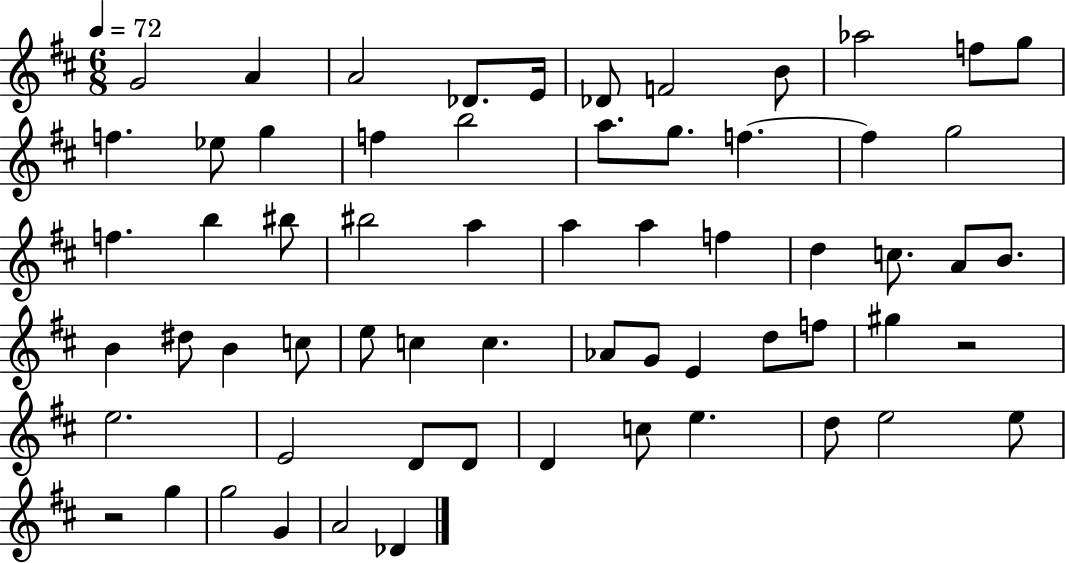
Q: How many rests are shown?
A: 2